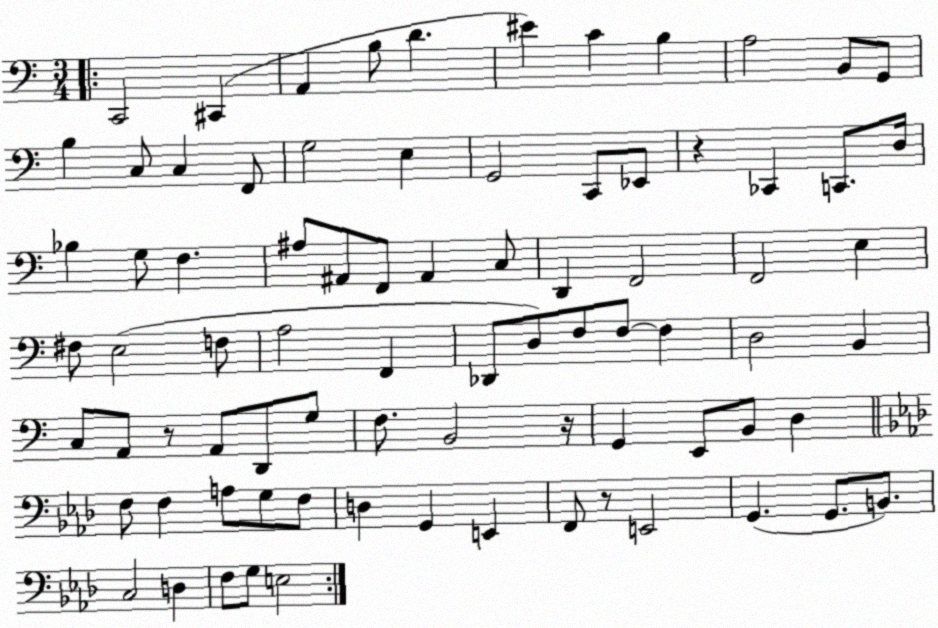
X:1
T:
M:3/4
L:1/8
K:C clef=bass
|: C,,4 (^C,,2 | A,,2 B, D3 | ^E2) C2 B,2 | A,4 B,, G,, |
B,2 C, C,2 F,, | G,4 E,2 | G,,4 C,, _E,, | z2 _C,,2 =C,,3/2 D,/2 |
_B,2 G, F,3 | ^A, ^A,, F,, ^A,,2 C, | D,,2 F,,4 | F,,4 E,2 |
^F, (E,4 =F, | A,4 F,,2 | _D,, =D,) F, F,- F,2 | D,4 B,,2 |
C, A,, z A,, D,, G, | F,3/2 B,,4 z/2 | G,,2 E,, B,, D,2 ||
K:Fm clef=bass
F, F,2 =A, G, F, | =D,2 G,,2 =E,,2 | F,, z =E,,4 | (G,,3 G,,3/2 =B,,3/2) |
C,4 =D,2 | F, G, =E,4 :|